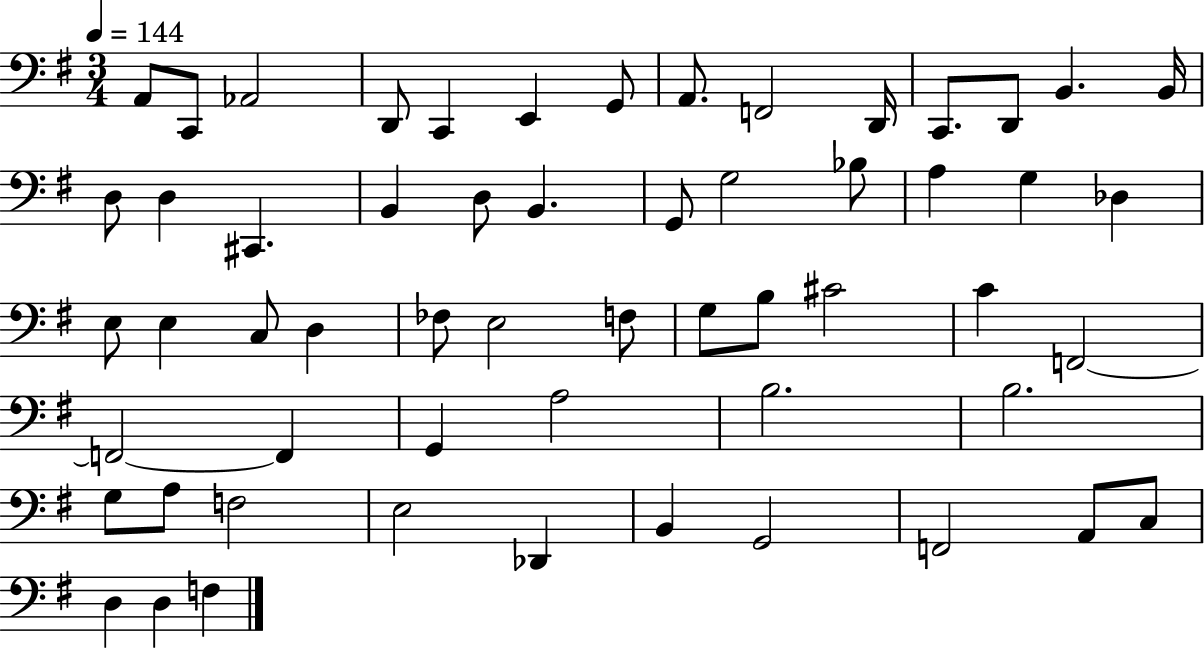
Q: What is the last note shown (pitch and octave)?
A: F3